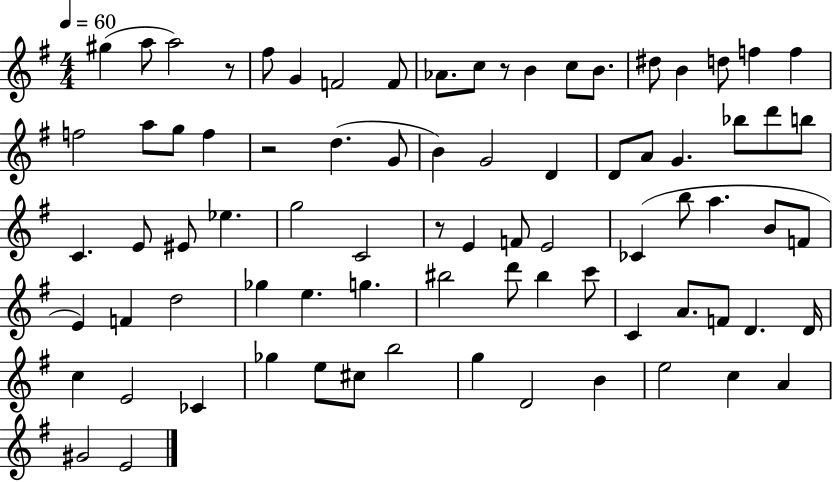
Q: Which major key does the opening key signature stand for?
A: G major